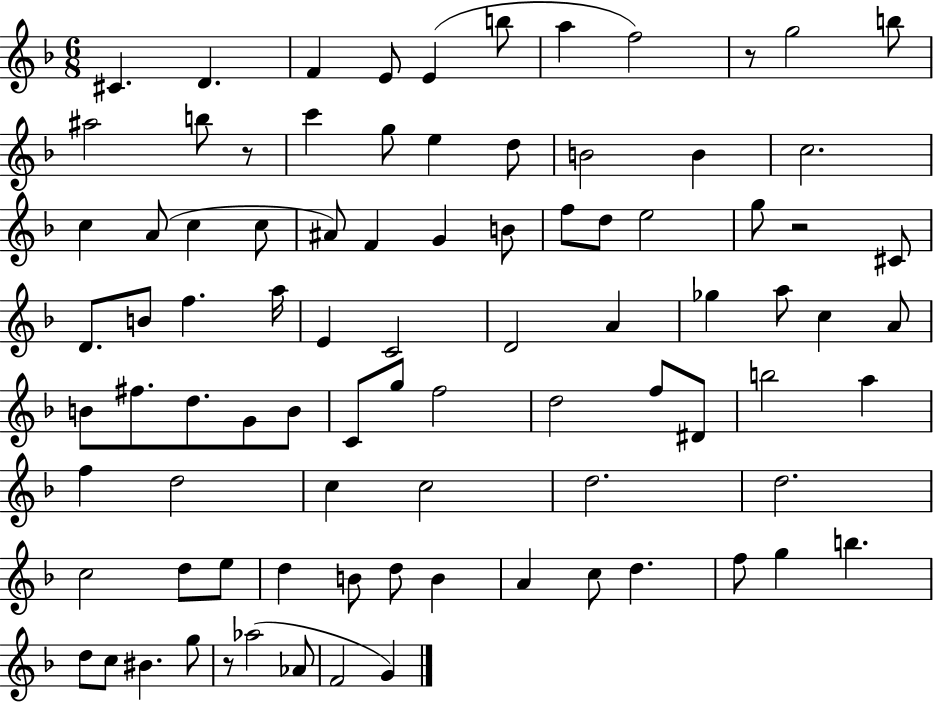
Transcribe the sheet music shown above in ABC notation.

X:1
T:
M:6/8
L:1/8
K:F
^C3 D3 | F2 E (E2 =b | a2 f4) | z g4 =b |
^a4 =b z | c'2 g e2 d | =B4 =B2 | c6 |
c2 (A c2 c | ^A) F2 G2 =B | f d e4 | g z4 ^C |
D3/2 =B f3 a/2 | E2 C4 | D4 A2 | _g2 a c2 A |
=B ^f3/2 d3/2 G =B | C g f4 | d4 f ^D | =b4 a2 |
f2 d4 | c2 c4 | d6 | d6 |
c4 d e | d2 =B d =B2 | A2 c d3 | f g2 =b3 |
d c ^B3 g | z (_a4 _A | F4 G2) |]